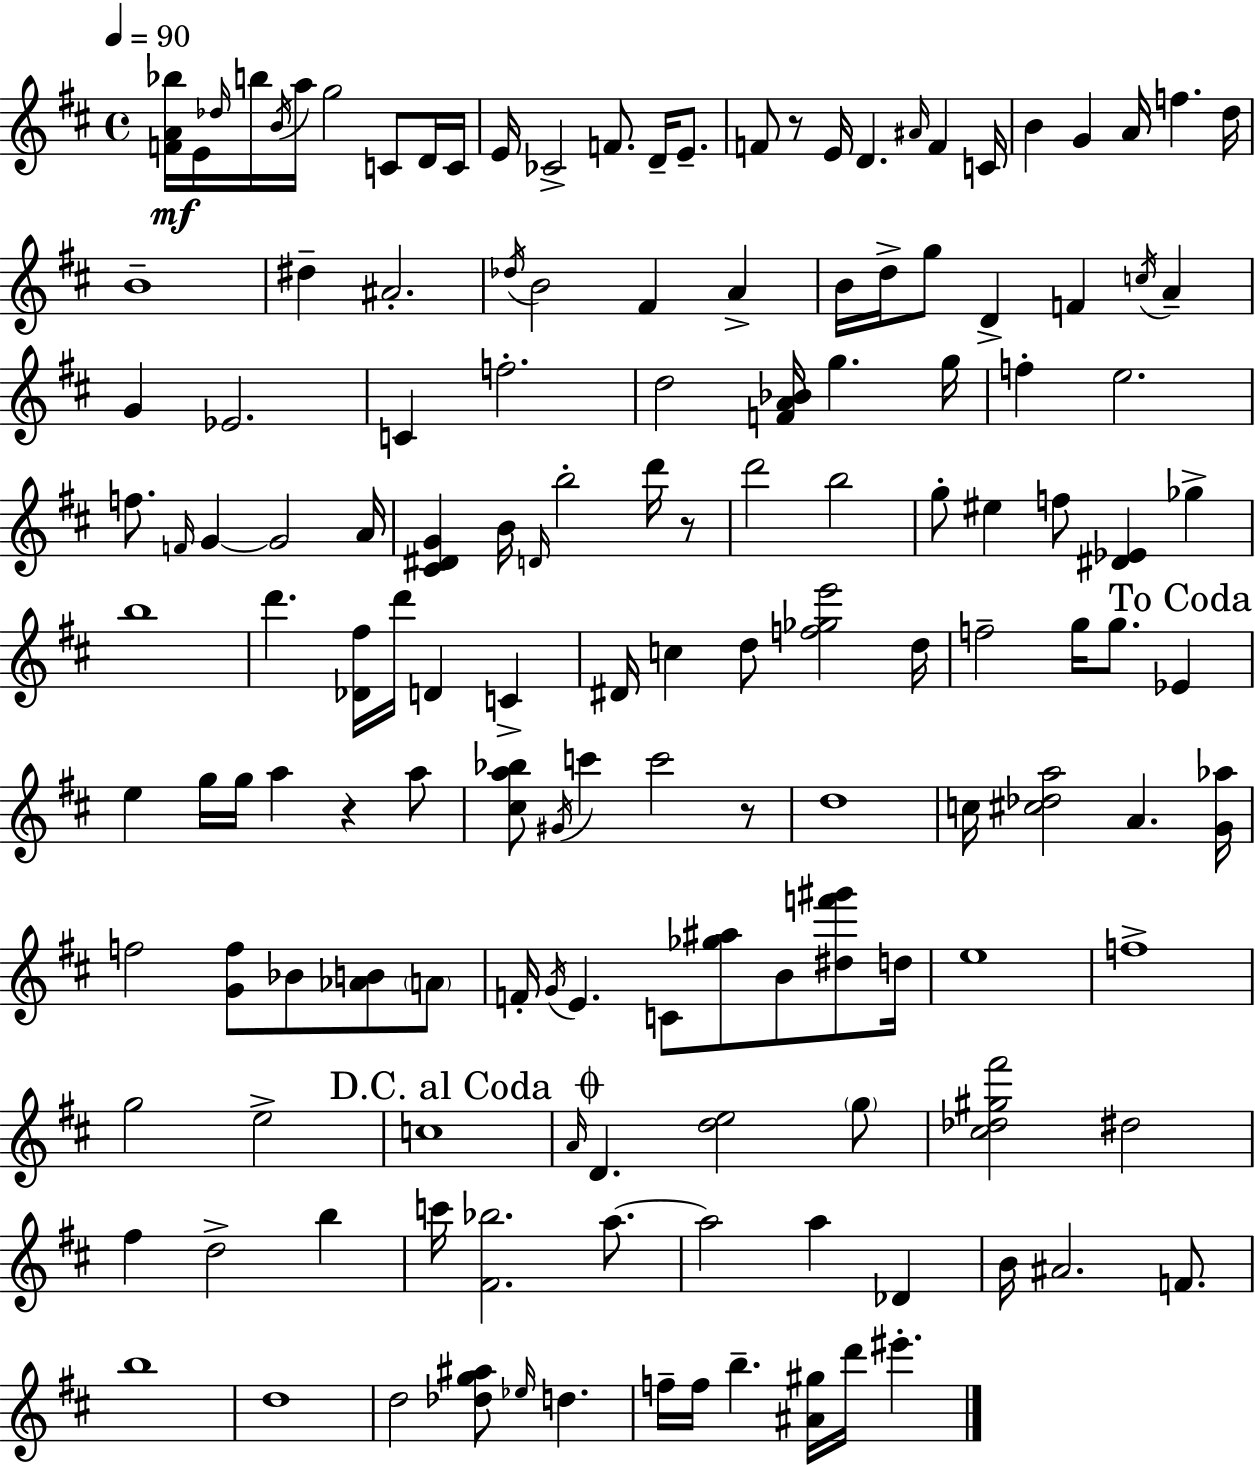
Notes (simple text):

[F4,A4,Bb5]/s E4/s {Db5/s} B5/s {B4/s} A5/s G5/h C4/e D4/s C4/s E4/s Cb4/h F4/e. D4/s E4/e. F4/e R/e E4/s D4/q. {A#4/s} F4/q C4/s B4/q G4/q A4/s F5/q. D5/s B4/w D#5/q A#4/h. {Db5/s} B4/h F#4/q A4/q B4/s D5/s G5/e D4/q F4/q {C5/s} A4/q G4/q Eb4/h. C4/q F5/h. D5/h [F4,A4,Bb4]/s G5/q. G5/s F5/q E5/h. F5/e. {F4/s} G4/q G4/h A4/s [C#4,D#4,G4]/q B4/s {D4/s} B5/h D6/s R/e D6/h B5/h G5/e E#5/q F5/e [D#4,Eb4]/q Gb5/q B5/w D6/q. [Db4,F#5]/s D6/s D4/q C4/q D#4/s C5/q D5/e [F5,Gb5,E6]/h D5/s F5/h G5/s G5/e. Eb4/q E5/q G5/s G5/s A5/q R/q A5/e [C#5,A5,Bb5]/e {G#4/s} C6/q C6/h R/e D5/w C5/s [C#5,Db5,A5]/h A4/q. [G4,Ab5]/s F5/h [G4,F5]/e Bb4/e [Ab4,B4]/e A4/e F4/s {G4/s} E4/q. C4/e [Gb5,A#5]/e B4/e [D#5,F6,G#6]/e D5/s E5/w F5/w G5/h E5/h C5/w {A4/s} D4/q. [D5,E5]/h G5/e [C#5,Db5,G#5,F#6]/h D#5/h F#5/q D5/h B5/q C6/s [F#4,Bb5]/h. A5/e. A5/h A5/q Db4/q B4/s A#4/h. F4/e. B5/w D5/w D5/h [Db5,G5,A#5]/e {Eb5/s} D5/q. F5/s F5/s B5/q. [A#4,G#5]/s D6/s E#6/q.